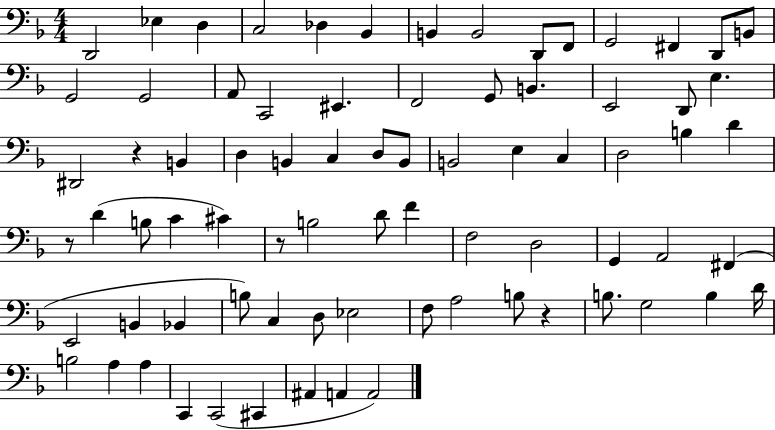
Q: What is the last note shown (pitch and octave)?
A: A2